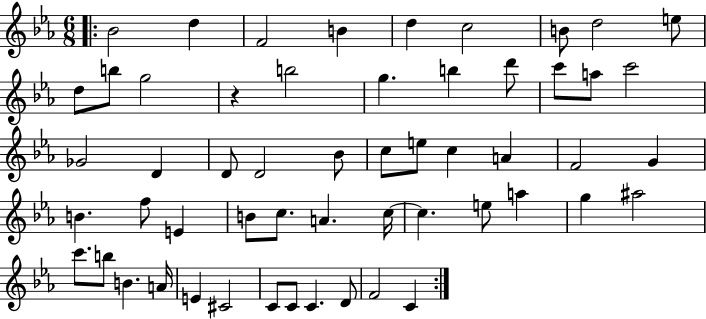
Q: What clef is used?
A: treble